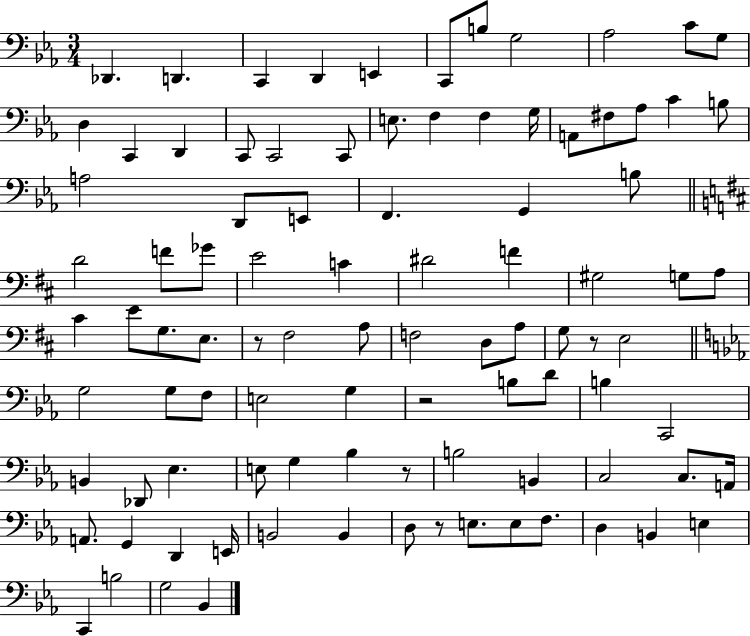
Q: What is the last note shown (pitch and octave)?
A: Bb2